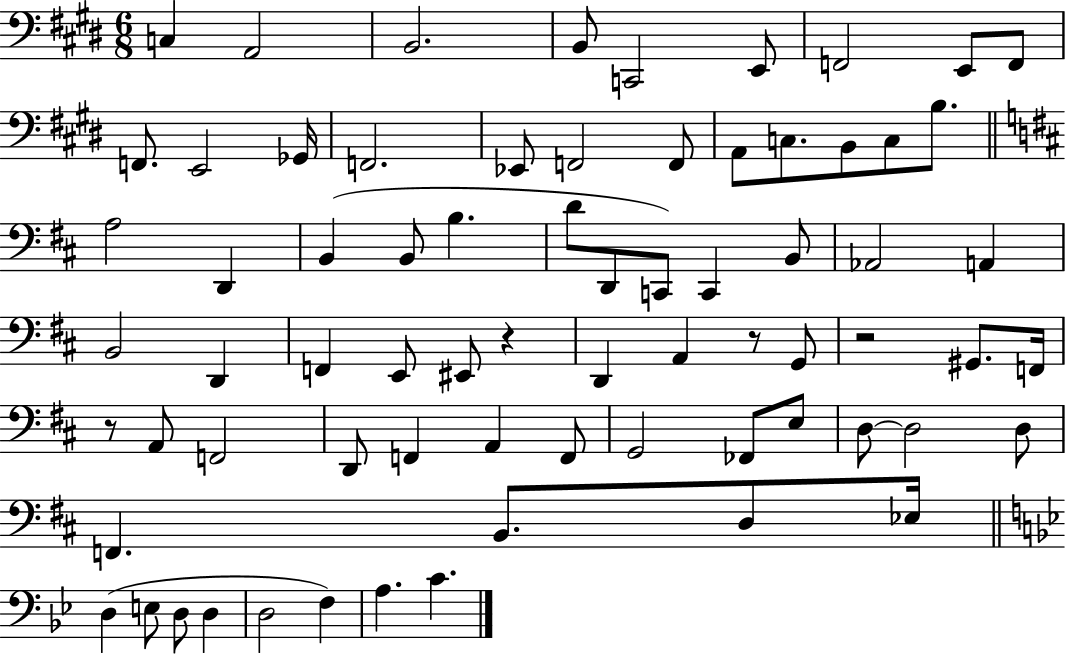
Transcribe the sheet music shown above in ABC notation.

X:1
T:
M:6/8
L:1/8
K:E clef=bass
=C,2 A,,4 | B,,6 | B,, =C,,4 E,, | =F,,4 E,, =F,, |
=F,,3/2 E,,4 _G,,/2 | =F,,6 | _E,, =F,,4 =F,, | A,, =C,3/2 B,, =C, B,3/2 ||
K:D clef=bass
A,4 D,,2 | (B,,2 B,, B,3 | D D,, =C,,) =C,,2 B,, | _A,,4 =A,,2 |
B,,4 D,,2 | =F,,2 E,, ^E,, z2 | D,,2 A,,2 z G,, | z4 ^G,,3/2 =F,,/2 |
z A,, =F,,4 | D,, =F,,2 A,,2 =F,, | G,,4 _F,, E, | D,- D,4 D, |
=F,,3 B,,3/2 D, _E,/2 ||
K:Bb clef=bass
(D,2 =E, D, D,2 | D,4 F,2) | A,3 C3 |]